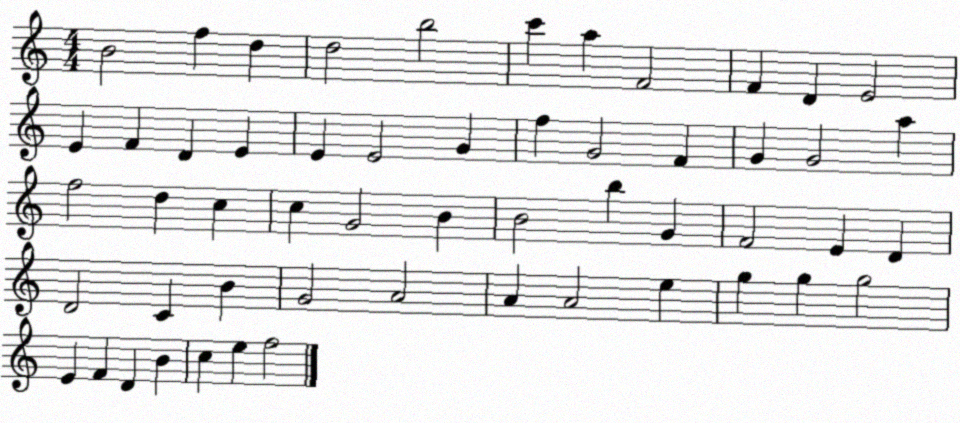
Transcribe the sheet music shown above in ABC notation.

X:1
T:
M:4/4
L:1/8
K:C
B4 f2 d2 | d4 b4 | c'2 a2 F4 | F2 D2 E4 |
E2 F2 D2 E2 | E2 E4 G2 | f2 G4 F2 | G2 G4 a2 |
f4 d2 c2 | c2 G4 B2 | B4 b2 G2 | F4 E2 D2 |
D4 C2 B2 | G4 A4 | A2 A4 e2 | g2 g2 g4 |
E2 F2 D2 B2 | c2 e2 f4 |]